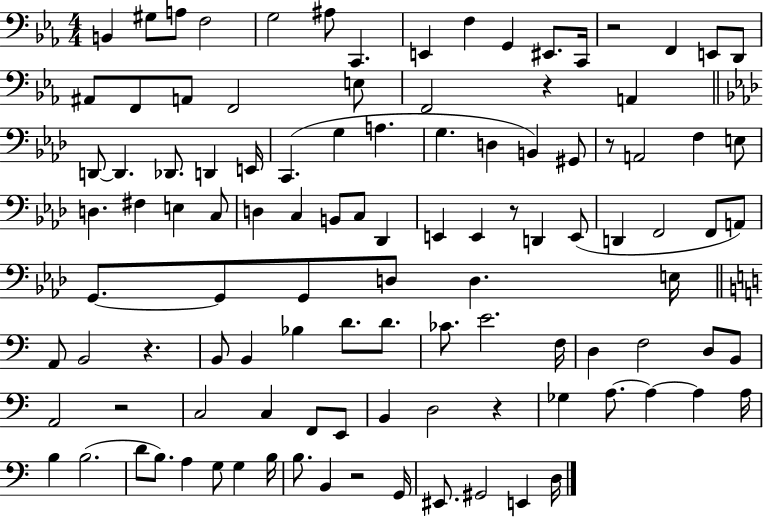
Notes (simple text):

B2/q G#3/e A3/e F3/h G3/h A#3/e C2/q. E2/q F3/q G2/q E#2/e. C2/s R/h F2/q E2/e D2/e A#2/e F2/e A2/e F2/h E3/e F2/h R/q A2/q D2/e D2/q. Db2/e. D2/q E2/s C2/q. G3/q A3/q. G3/q. D3/q B2/q G#2/e R/e A2/h F3/q E3/e D3/q. F#3/q E3/q C3/e D3/q C3/q B2/e C3/e Db2/q E2/q E2/q R/e D2/q E2/e D2/q F2/h F2/e A2/e G2/e. G2/e G2/e D3/e D3/q. E3/s A2/e B2/h R/q. B2/e B2/q Bb3/q D4/e. D4/e. Cb4/e. E4/h. F3/s D3/q F3/h D3/e B2/e A2/h R/h C3/h C3/q F2/e E2/e B2/q D3/h R/q Gb3/q A3/e. A3/q A3/q A3/s B3/q B3/h. D4/e B3/e. A3/q G3/e G3/q B3/s B3/e. B2/q R/h G2/s E#2/e. G#2/h E2/q D3/s